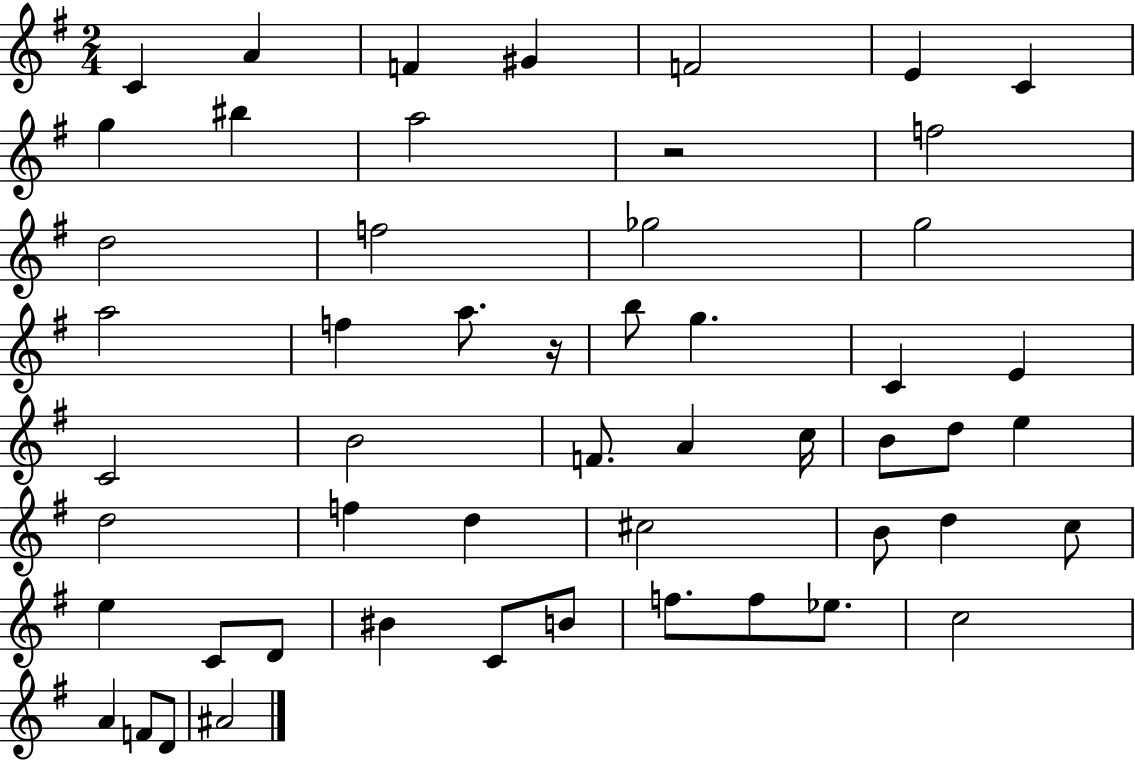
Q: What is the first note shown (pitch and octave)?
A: C4